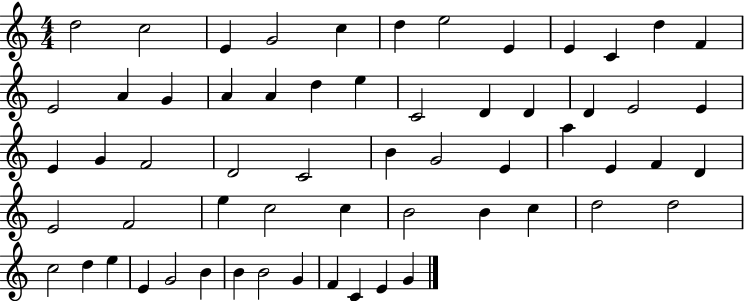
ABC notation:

X:1
T:
M:4/4
L:1/8
K:C
d4 c4 | E2 G4 c2 | d2 e4 E2 | E2 C2 d2 F2 |
E4 A2 G2 | A2 A2 d2 e2 | C4 D2 D2 | D2 E4 E2 |
E2 G2 F4 | D4 C4 | B2 G4 E2 | a2 E2 F2 D2 |
E4 F4 | e2 c4 c2 | B4 B2 c2 | d4 d4 |
c4 d2 e2 | E2 G4 B2 | B2 B4 G2 | F2 C2 E2 G2 |]